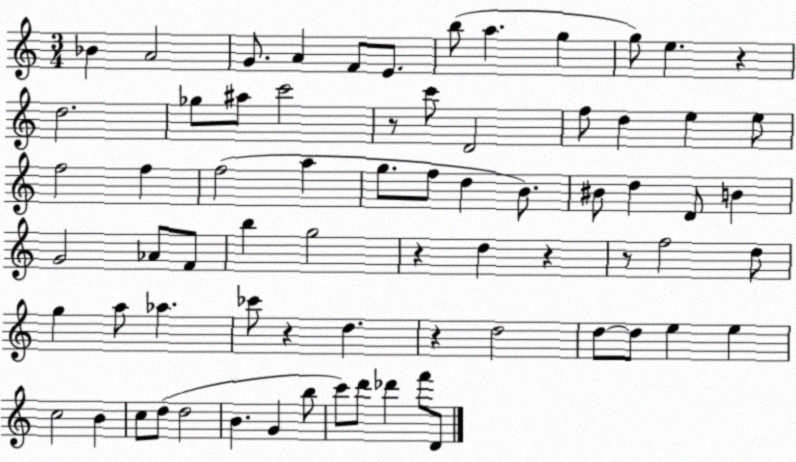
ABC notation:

X:1
T:
M:3/4
L:1/8
K:C
_B2 A4 | G3/2 A2 F E3/2 | (b a3 g2 | g) e3 z2 |
d6 | _g ^a c'4 | z c' D4 | f d2 e2 e |
f4 f2 | (f4 a2 | g3/2 f d2 B3/2) | ^B d2 D =B2 |
G4 _A F | b2 g4 | z2 d2 z2 | z f4 d |
g2 a _a3 | _c' z2 d3 | z2 d4 | d- d e2 e2 |
c4 B2 | c (d d4 | B3 G2 b | c') d' _d'2 f' =D |]